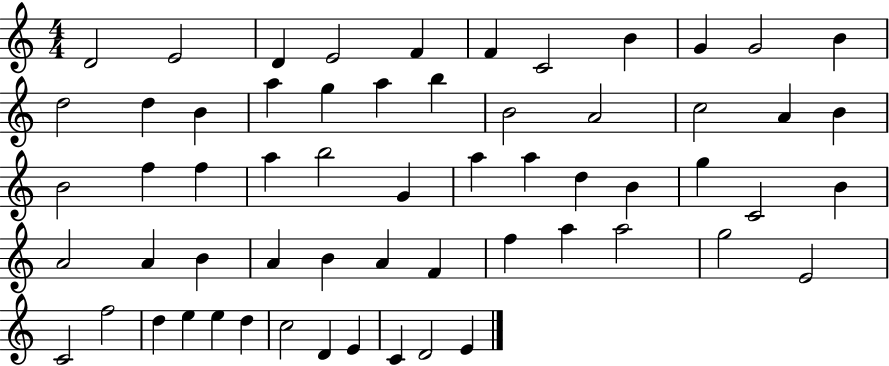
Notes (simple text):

D4/h E4/h D4/q E4/h F4/q F4/q C4/h B4/q G4/q G4/h B4/q D5/h D5/q B4/q A5/q G5/q A5/q B5/q B4/h A4/h C5/h A4/q B4/q B4/h F5/q F5/q A5/q B5/h G4/q A5/q A5/q D5/q B4/q G5/q C4/h B4/q A4/h A4/q B4/q A4/q B4/q A4/q F4/q F5/q A5/q A5/h G5/h E4/h C4/h F5/h D5/q E5/q E5/q D5/q C5/h D4/q E4/q C4/q D4/h E4/q